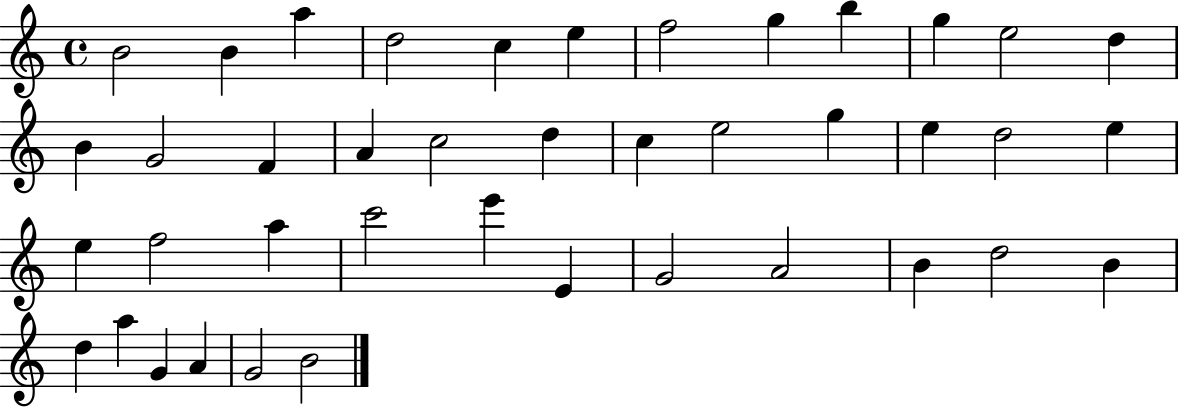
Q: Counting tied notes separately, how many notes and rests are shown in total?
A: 41